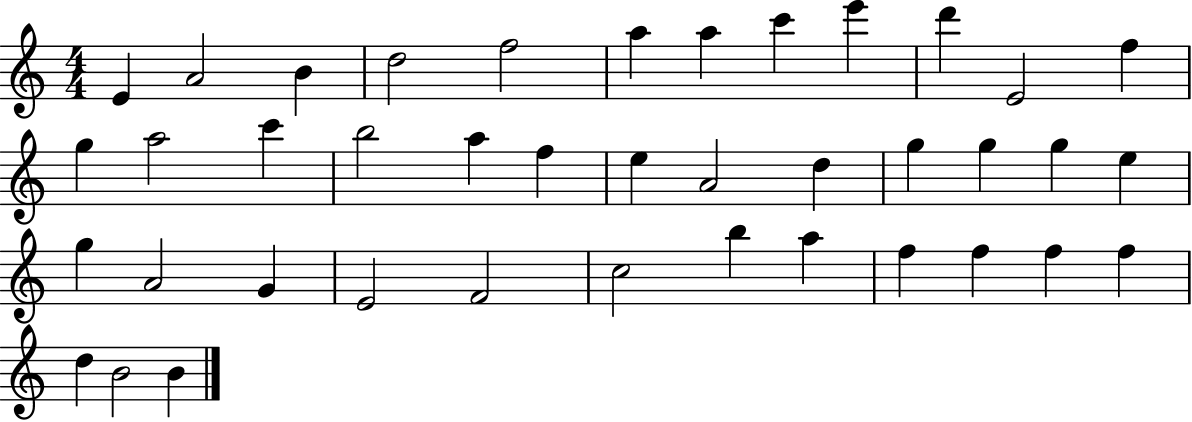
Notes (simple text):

E4/q A4/h B4/q D5/h F5/h A5/q A5/q C6/q E6/q D6/q E4/h F5/q G5/q A5/h C6/q B5/h A5/q F5/q E5/q A4/h D5/q G5/q G5/q G5/q E5/q G5/q A4/h G4/q E4/h F4/h C5/h B5/q A5/q F5/q F5/q F5/q F5/q D5/q B4/h B4/q